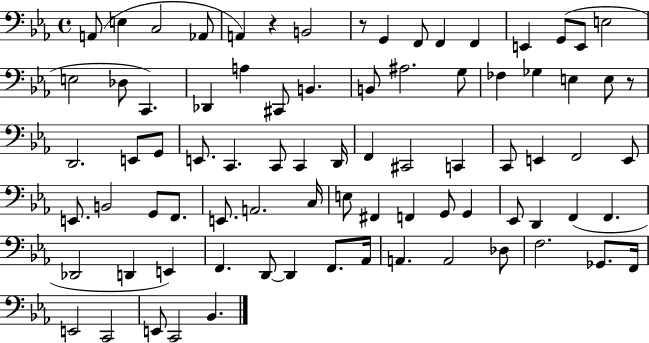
A2/e E3/q C3/h Ab2/e A2/q R/q B2/h R/e G2/q F2/e F2/q F2/q E2/q G2/e E2/e E3/h E3/h Db3/e C2/q. Db2/q A3/q C#2/e B2/q. B2/e A#3/h. G3/e Fb3/q Gb3/q E3/q E3/e R/e D2/h. E2/e G2/e E2/e. C2/q. C2/e C2/q D2/s F2/q C#2/h C2/q C2/e E2/q F2/h E2/e E2/e. B2/h G2/e F2/e. E2/e. A2/h. C3/s E3/e F#2/q F2/q G2/e G2/q Eb2/e D2/q F2/q F2/q. Db2/h D2/q E2/q F2/q. D2/e D2/q F2/e. Ab2/s A2/q. A2/h Db3/e F3/h. Gb2/e. F2/s E2/h C2/h E2/e C2/h Bb2/q.